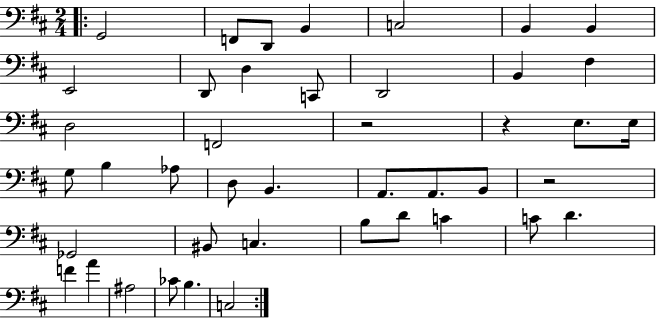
G2/h F2/e D2/e B2/q C3/h B2/q B2/q E2/h D2/e D3/q C2/e D2/h B2/q F#3/q D3/h F2/h R/h R/q E3/e. E3/s G3/e B3/q Ab3/e D3/e B2/q. A2/e. A2/e. B2/e R/h Gb2/h B#2/e C3/q. B3/e D4/e C4/q C4/e D4/q. F4/q A4/q A#3/h Cb4/e B3/q. C3/h